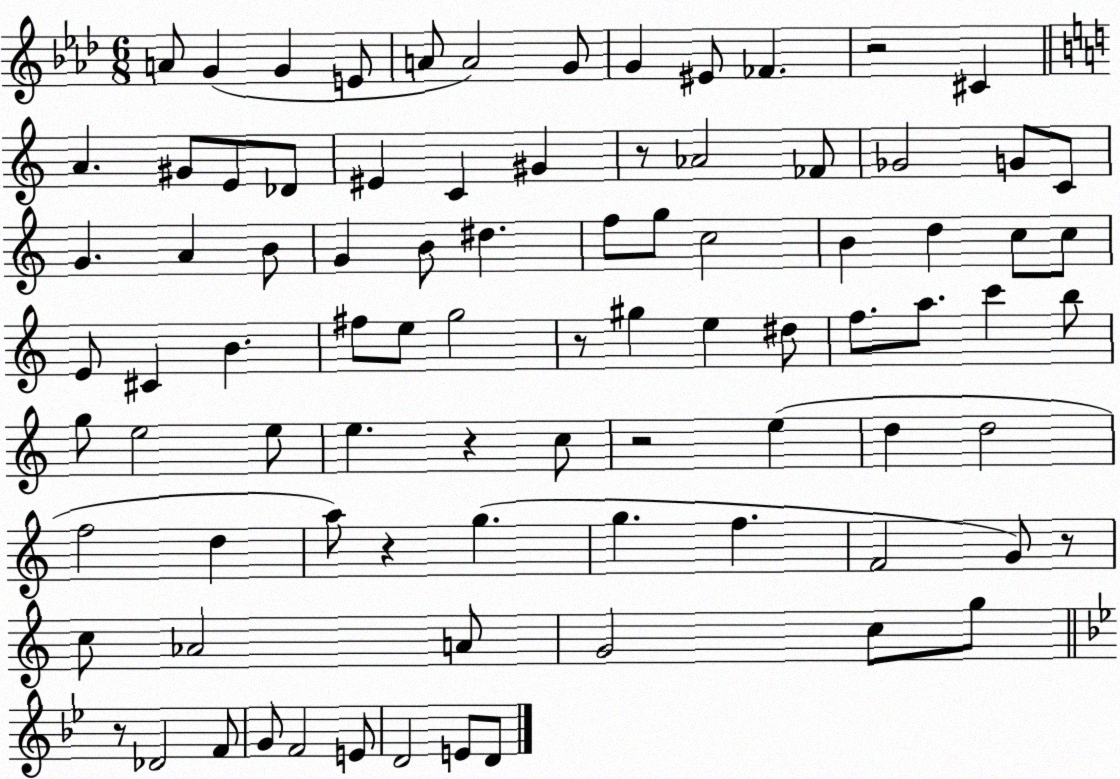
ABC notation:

X:1
T:
M:6/8
L:1/8
K:Ab
=A (G2 G2 =E | =A =A4) G | G2 ^E _F3 | z4 ^C2 ||
K:Am
A3 ^G E _D | ^E2 C2 ^G2 | z _A4 _F | _G4 =G C |
G3 A2 B | G2 B ^d3 | f g c4 | B2 d2 c c |
E ^C2 B3 | ^f e g4 | z ^g2 e2 ^d | f3/2 a3/2 c'2 b |
g e4 e | e3 z2 c | z4 (e2 | d2 d4 |
f4 d2 | a) z2 (g3 | g3 f3 | F4 G) z |
c _A4 =A | G4 c g ||
K:Gm
z _D4 F | G F4 =E | D4 =E D |]